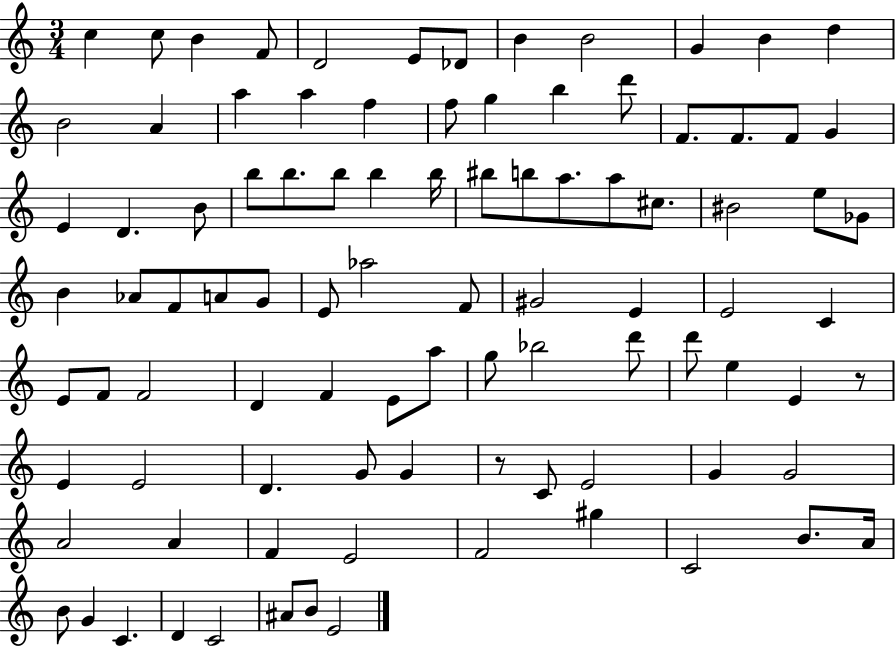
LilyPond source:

{
  \clef treble
  \numericTimeSignature
  \time 3/4
  \key c \major
  c''4 c''8 b'4 f'8 | d'2 e'8 des'8 | b'4 b'2 | g'4 b'4 d''4 | \break b'2 a'4 | a''4 a''4 f''4 | f''8 g''4 b''4 d'''8 | f'8. f'8. f'8 g'4 | \break e'4 d'4. b'8 | b''8 b''8. b''8 b''4 b''16 | bis''8 b''8 a''8. a''8 cis''8. | bis'2 e''8 ges'8 | \break b'4 aes'8 f'8 a'8 g'8 | e'8 aes''2 f'8 | gis'2 e'4 | e'2 c'4 | \break e'8 f'8 f'2 | d'4 f'4 e'8 a''8 | g''8 bes''2 d'''8 | d'''8 e''4 e'4 r8 | \break e'4 e'2 | d'4. g'8 g'4 | r8 c'8 e'2 | g'4 g'2 | \break a'2 a'4 | f'4 e'2 | f'2 gis''4 | c'2 b'8. a'16 | \break b'8 g'4 c'4. | d'4 c'2 | ais'8 b'8 e'2 | \bar "|."
}